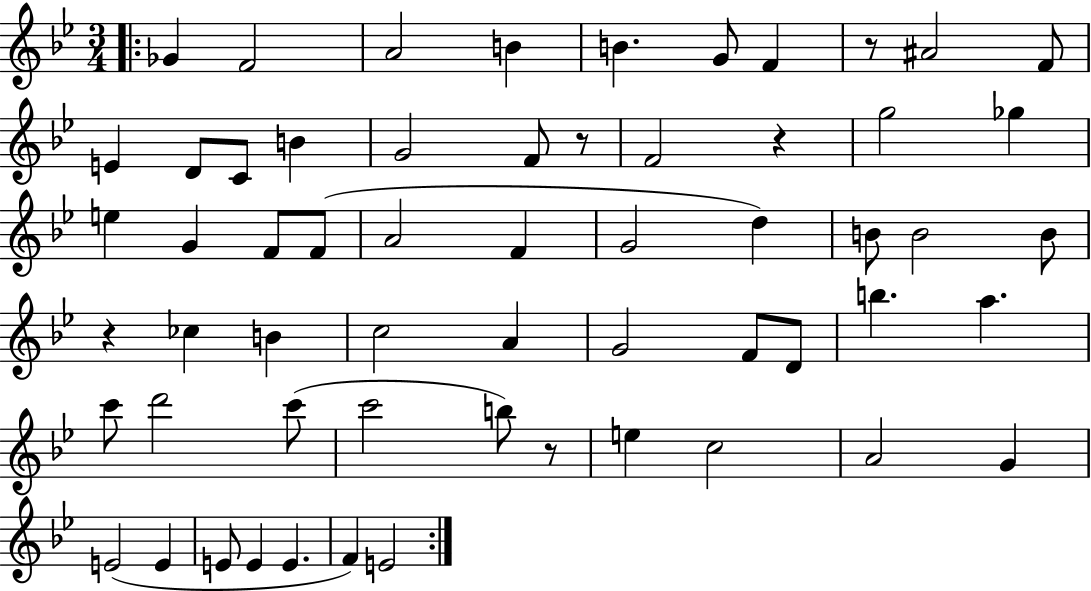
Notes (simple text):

Gb4/q F4/h A4/h B4/q B4/q. G4/e F4/q R/e A#4/h F4/e E4/q D4/e C4/e B4/q G4/h F4/e R/e F4/h R/q G5/h Gb5/q E5/q G4/q F4/e F4/e A4/h F4/q G4/h D5/q B4/e B4/h B4/e R/q Cb5/q B4/q C5/h A4/q G4/h F4/e D4/e B5/q. A5/q. C6/e D6/h C6/e C6/h B5/e R/e E5/q C5/h A4/h G4/q E4/h E4/q E4/e E4/q E4/q. F4/q E4/h